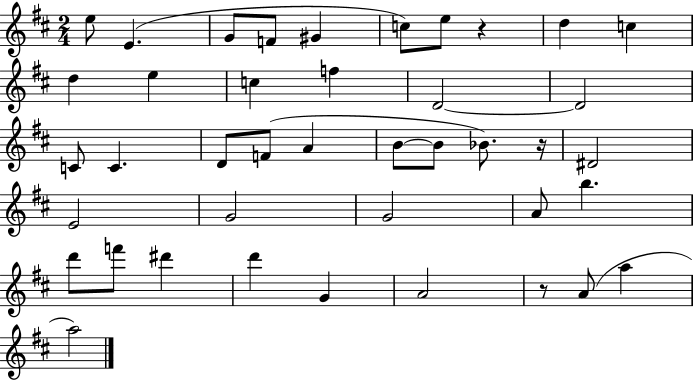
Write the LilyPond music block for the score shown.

{
  \clef treble
  \numericTimeSignature
  \time 2/4
  \key d \major
  e''8 e'4.( | g'8 f'8 gis'4 | c''8) e''8 r4 | d''4 c''4 | \break d''4 e''4 | c''4 f''4 | d'2~ | d'2 | \break c'8 c'4. | d'8 f'8( a'4 | b'8~ b'8 bes'8.) r16 | dis'2 | \break e'2 | g'2 | g'2 | a'8 b''4. | \break d'''8 f'''8 dis'''4 | d'''4 g'4 | a'2 | r8 a'8( a''4 | \break a''2) | \bar "|."
}